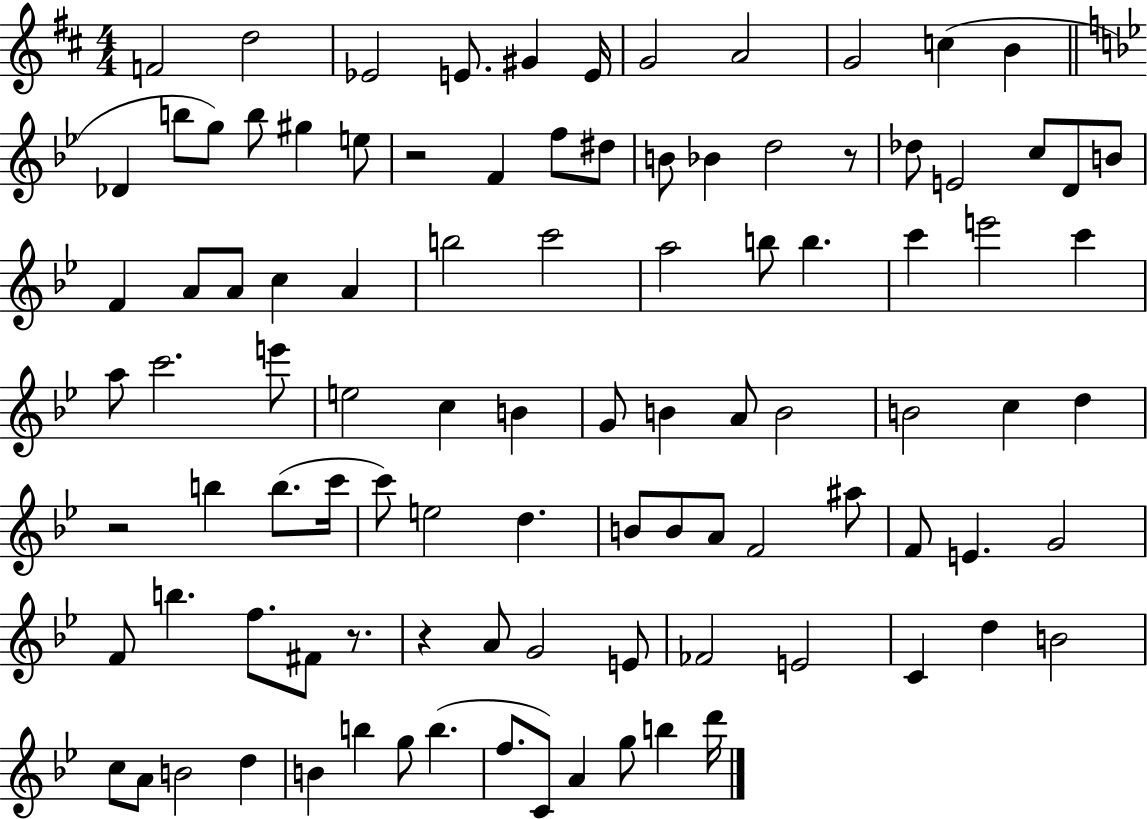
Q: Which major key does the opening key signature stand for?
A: D major